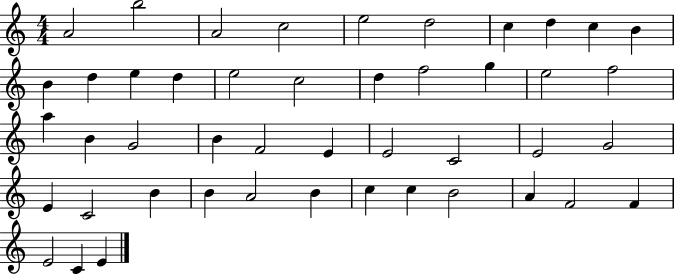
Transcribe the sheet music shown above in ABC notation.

X:1
T:
M:4/4
L:1/8
K:C
A4 b4 | A4 c4 | e4 d4 | c2 d2 c2 B2 |
B2 d2 e2 d2 | e4 c4 | d2 f4 g2 | e4 f4 |
a2 B2 G4 | B2 F4 E2 | E4 C4 | E4 G4 |
E2 C4 B2 | B2 A4 B2 | c2 c2 B4 | A2 F4 F2 |
E4 C2 E2 |]